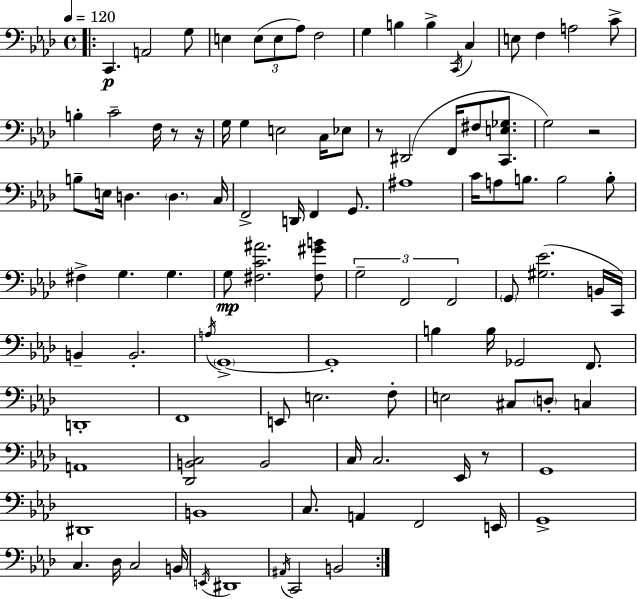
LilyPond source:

{
  \clef bass
  \time 4/4
  \defaultTimeSignature
  \key aes \major
  \tempo 4 = 120
  \repeat volta 2 { \bar ".|:" c,4.\p a,2 g8 | e4 \tuplet 3/2 { e8( e8 aes8) } f2 | g4 b4 b4-> \acciaccatura { c,16 } c4 | e8 f4 a2 c'8-> | \break b4-. c'2-- f16 r8 r16 | g16 g4 e2 c16 ees8 | r8 dis,2( f,16 fis8 <c, e ges>8. | g2) r2 | \break b8-- e16 d4. \parenthesize d4. c16 | f,2-> d,16 f,4 g,8. | ais1 | c'16 a8 b8. b2 b8-. | \break fis4-> g4. g4. | g8\mp <fis c' ais'>2. <fis gis' b'>8 | \tuplet 3/2 { g2-- f,2 f,2 } | \parenthesize g,8 <gis ees'>2.( b,16 c,16) | \break b,4-- b,2.-. | \acciaccatura { a16 } \parenthesize g,1->~ | g,1-. | b4 b16 ges,2 f,8. | \break d,1-. | f,1 | e,8 e2. f8-. | e2 cis8 \parenthesize d8-. c4 | \break a,1 | <des, b, c>2 b,2 | c16 c2. ees,16 r8 | g,1 | \break dis,1 | b,1 | c8. a,4 f,2 e,16 | g,1-> | \break c4. des16 c2 b,16 | \acciaccatura { e,16 } dis,1 | \acciaccatura { ais,16 } c,2 b,2 | }
}